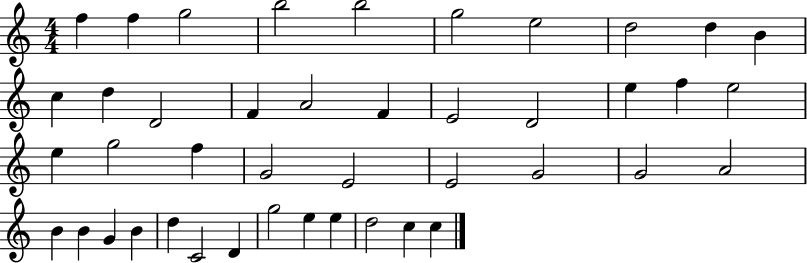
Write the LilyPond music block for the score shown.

{
  \clef treble
  \numericTimeSignature
  \time 4/4
  \key c \major
  f''4 f''4 g''2 | b''2 b''2 | g''2 e''2 | d''2 d''4 b'4 | \break c''4 d''4 d'2 | f'4 a'2 f'4 | e'2 d'2 | e''4 f''4 e''2 | \break e''4 g''2 f''4 | g'2 e'2 | e'2 g'2 | g'2 a'2 | \break b'4 b'4 g'4 b'4 | d''4 c'2 d'4 | g''2 e''4 e''4 | d''2 c''4 c''4 | \break \bar "|."
}